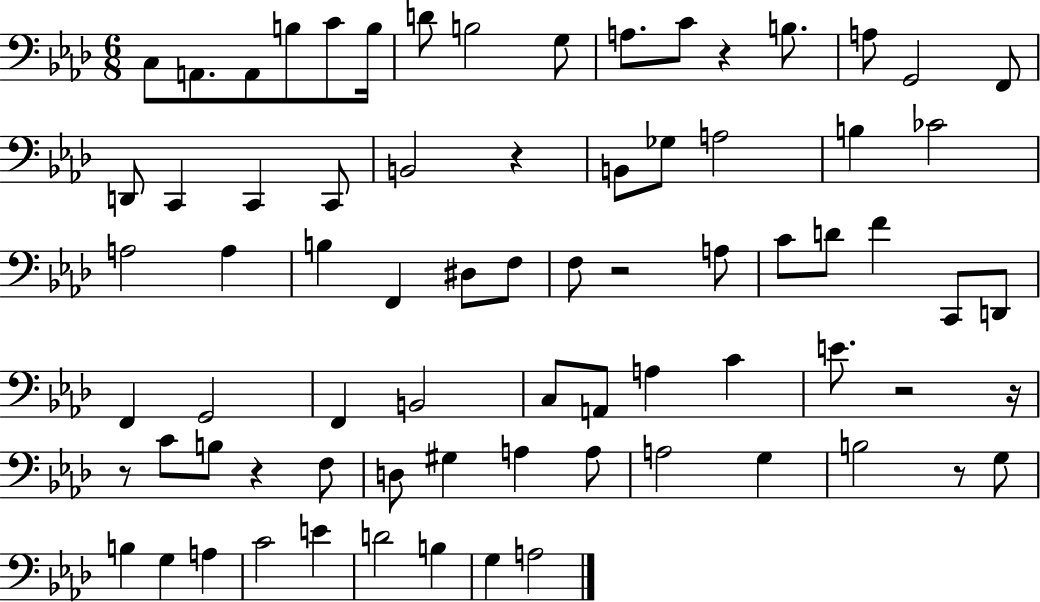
C3/e A2/e. A2/e B3/e C4/e B3/s D4/e B3/h G3/e A3/e. C4/e R/q B3/e. A3/e G2/h F2/e D2/e C2/q C2/q C2/e B2/h R/q B2/e Gb3/e A3/h B3/q Cb4/h A3/h A3/q B3/q F2/q D#3/e F3/e F3/e R/h A3/e C4/e D4/e F4/q C2/e D2/e F2/q G2/h F2/q B2/h C3/e A2/e A3/q C4/q E4/e. R/h R/s R/e C4/e B3/e R/q F3/e D3/e G#3/q A3/q A3/e A3/h G3/q B3/h R/e G3/e B3/q G3/q A3/q C4/h E4/q D4/h B3/q G3/q A3/h